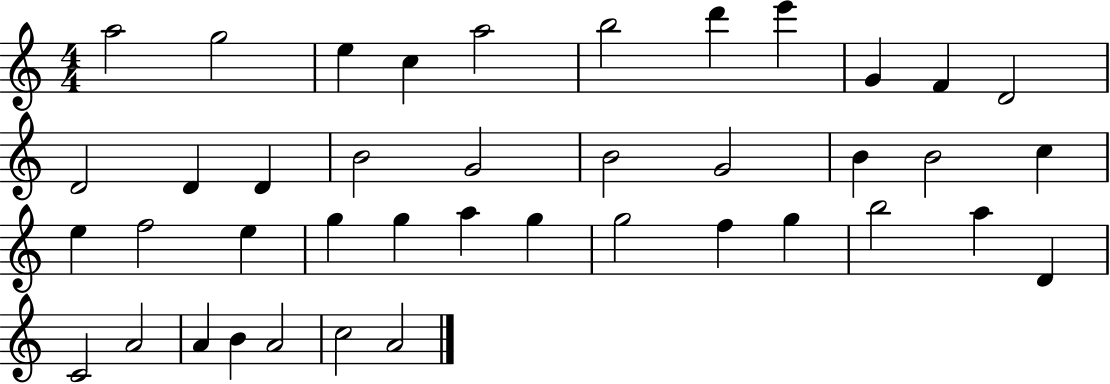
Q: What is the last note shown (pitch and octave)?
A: A4